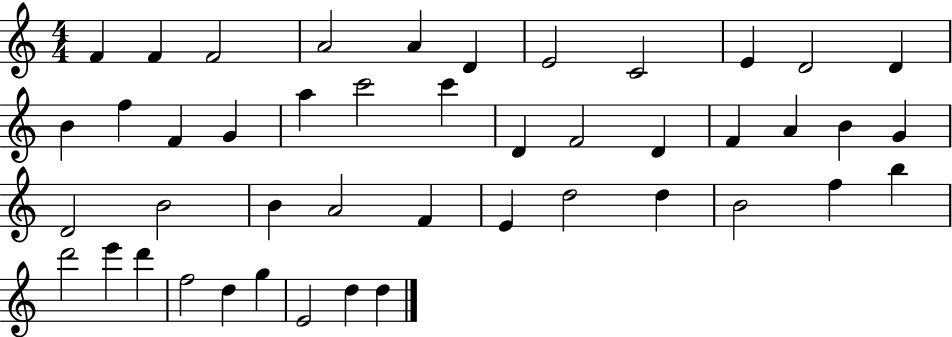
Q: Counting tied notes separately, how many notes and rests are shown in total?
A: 45